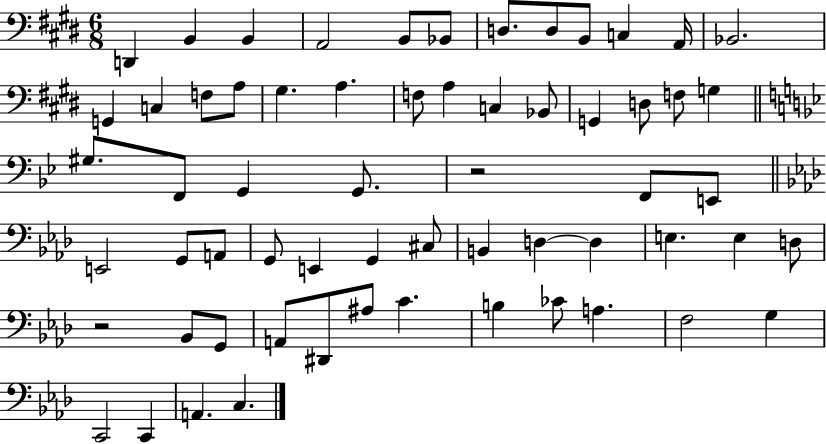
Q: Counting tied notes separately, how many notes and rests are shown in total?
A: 62